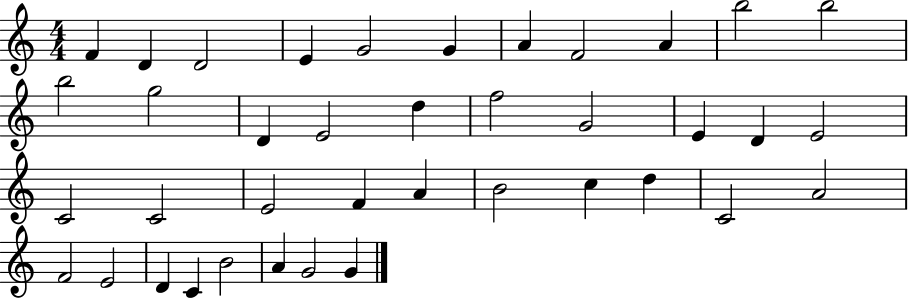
X:1
T:
M:4/4
L:1/8
K:C
F2 D2 D4 | E2 G4 G2 | A2 F4 A2 | b4 b4 |
b4 g4 | D2 E4 d2 | f4 G4 | E2 D2 E4 |
C4 C4 | E4 F2 A2 | B4 c2 d2 | C4 A4 |
F4 E4 | D2 C2 B4 | A2 G4 G2 |]